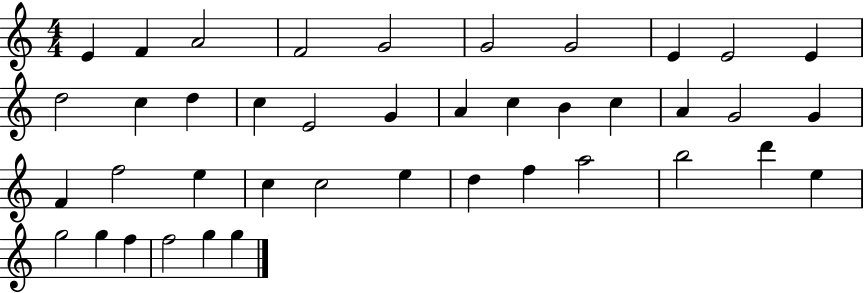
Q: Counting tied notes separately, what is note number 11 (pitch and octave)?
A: D5